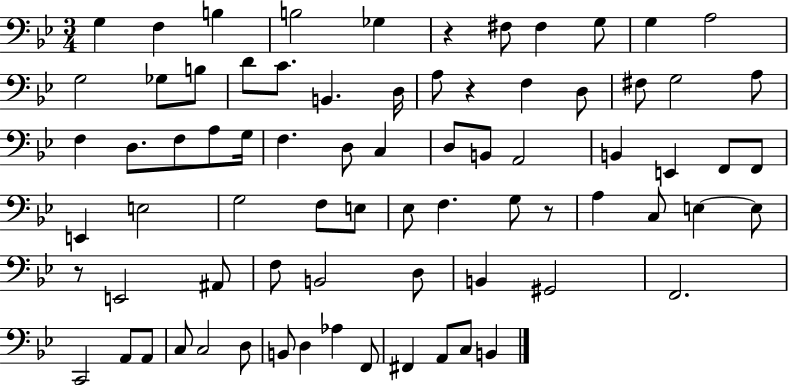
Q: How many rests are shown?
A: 4